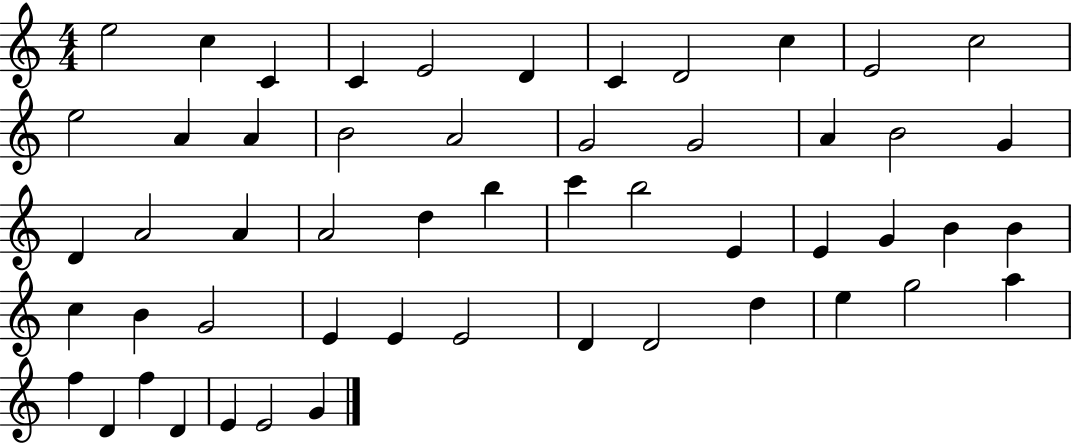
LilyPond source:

{
  \clef treble
  \numericTimeSignature
  \time 4/4
  \key c \major
  e''2 c''4 c'4 | c'4 e'2 d'4 | c'4 d'2 c''4 | e'2 c''2 | \break e''2 a'4 a'4 | b'2 a'2 | g'2 g'2 | a'4 b'2 g'4 | \break d'4 a'2 a'4 | a'2 d''4 b''4 | c'''4 b''2 e'4 | e'4 g'4 b'4 b'4 | \break c''4 b'4 g'2 | e'4 e'4 e'2 | d'4 d'2 d''4 | e''4 g''2 a''4 | \break f''4 d'4 f''4 d'4 | e'4 e'2 g'4 | \bar "|."
}